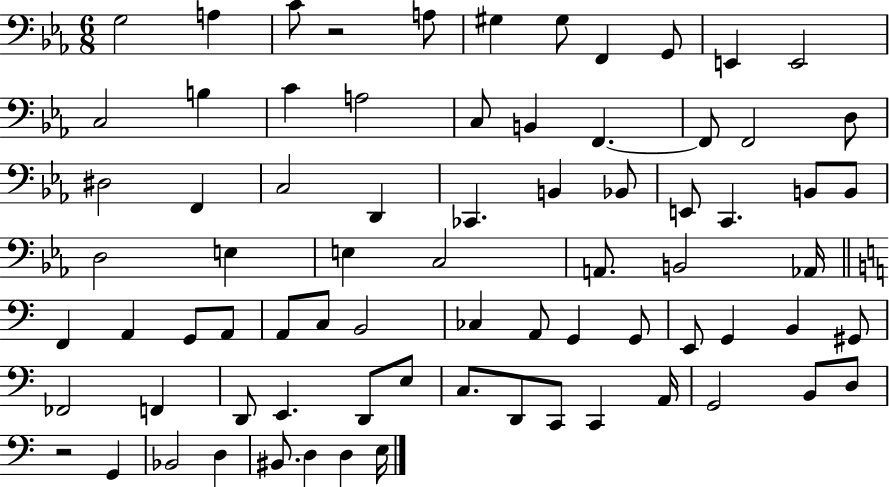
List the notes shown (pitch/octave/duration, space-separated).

G3/h A3/q C4/e R/h A3/e G#3/q G#3/e F2/q G2/e E2/q E2/h C3/h B3/q C4/q A3/h C3/e B2/q F2/q. F2/e F2/h D3/e D#3/h F2/q C3/h D2/q Cb2/q. B2/q Bb2/e E2/e C2/q. B2/e B2/e D3/h E3/q E3/q C3/h A2/e. B2/h Ab2/s F2/q A2/q G2/e A2/e A2/e C3/e B2/h Cb3/q A2/e G2/q G2/e E2/e G2/q B2/q G#2/e Fb2/h F2/q D2/e E2/q. D2/e E3/e C3/e. D2/e C2/e C2/q A2/s G2/h B2/e D3/e R/h G2/q Bb2/h D3/q B#2/e. D3/q D3/q E3/s